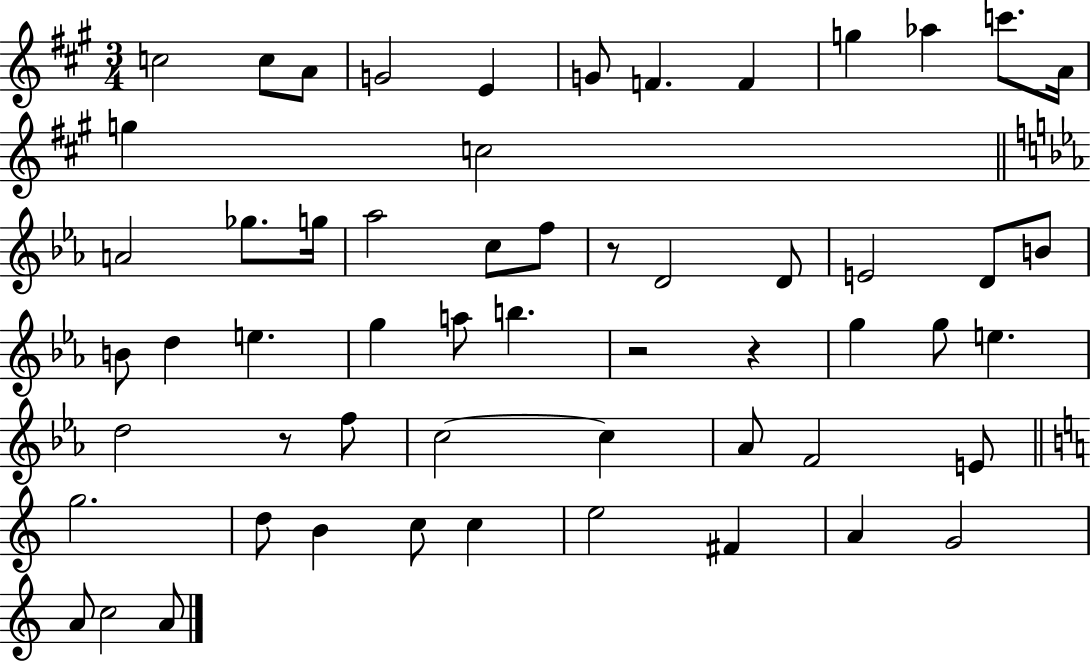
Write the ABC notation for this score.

X:1
T:
M:3/4
L:1/8
K:A
=c4 =c A | =G4 E2 | =G =F3 =F2 | =g2 _a2 =c'3/2 =A/2 |
=g2 =c4 ||
K:Eb
=A4 _g3/2 =g/2 | a4 c f | z D4 D | =E4 D =B |
=B d2 =e3 | g2 =a =b3 | z4 z2 | g2 g =e3 |
d4 z f | c4- c2 | A F4 =E ||
K:C
g6 | d B2 c c2 | e4 ^F2 | A2 G4 |
A c4 A |]